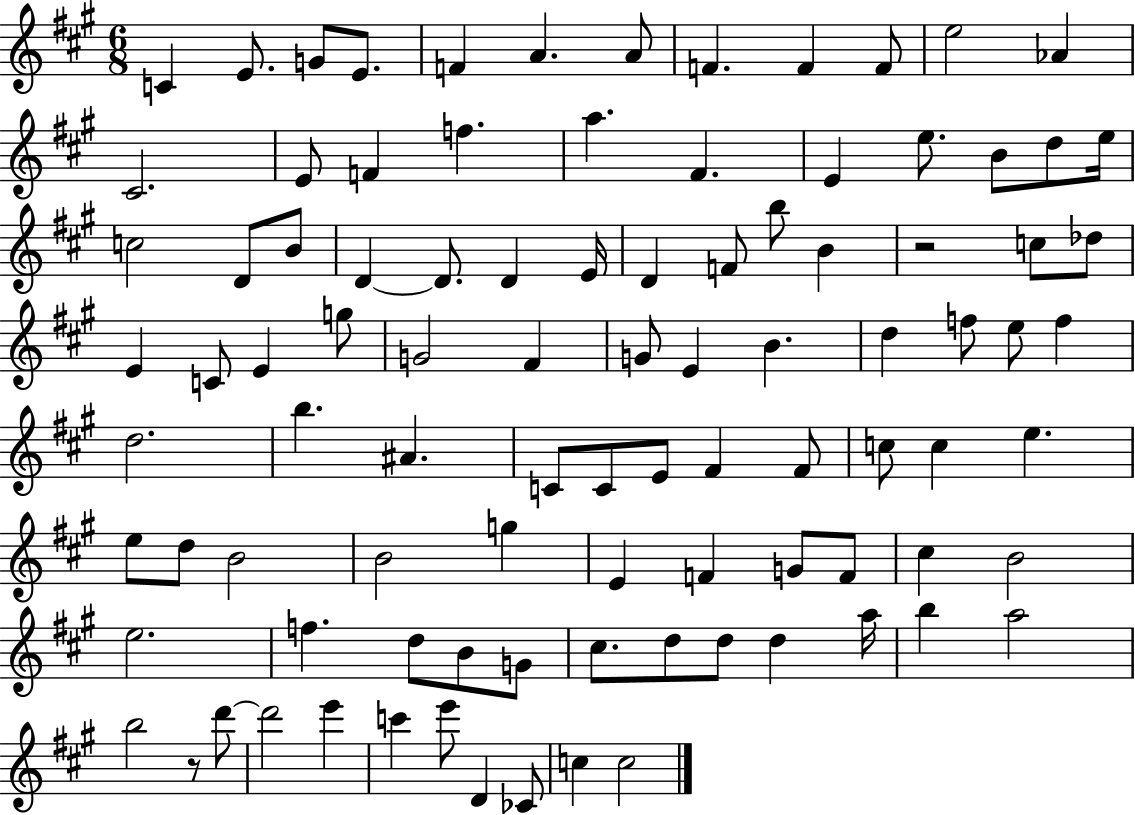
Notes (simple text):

C4/q E4/e. G4/e E4/e. F4/q A4/q. A4/e F4/q. F4/q F4/e E5/h Ab4/q C#4/h. E4/e F4/q F5/q. A5/q. F#4/q. E4/q E5/e. B4/e D5/e E5/s C5/h D4/e B4/e D4/q D4/e. D4/q E4/s D4/q F4/e B5/e B4/q R/h C5/e Db5/e E4/q C4/e E4/q G5/e G4/h F#4/q G4/e E4/q B4/q. D5/q F5/e E5/e F5/q D5/h. B5/q. A#4/q. C4/e C4/e E4/e F#4/q F#4/e C5/e C5/q E5/q. E5/e D5/e B4/h B4/h G5/q E4/q F4/q G4/e F4/e C#5/q B4/h E5/h. F5/q. D5/e B4/e G4/e C#5/e. D5/e D5/e D5/q A5/s B5/q A5/h B5/h R/e D6/e D6/h E6/q C6/q E6/e D4/q Cb4/e C5/q C5/h